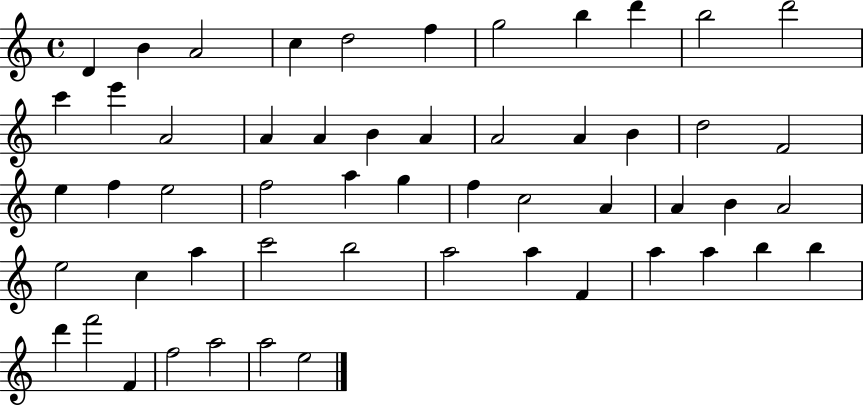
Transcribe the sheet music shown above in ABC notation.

X:1
T:
M:C
L:1/8
K:C
D2 B2 A4 | c2 d4 f2 | g4 b2 d'2 | b4 d'4 |
c'2 e'2 A4 | A2 A2 B2 A2 | A4 A2 B2 | d4 F4 |
e2 f2 e4 | f4 a2 g2 | f2 c4 A2 | A2 B2 A4 |
e4 c2 a2 | c'4 b4 | a4 a2 F2 | a2 a2 b2 b2 |
d'2 f'4 F2 | f4 a4 | a4 e4 |]